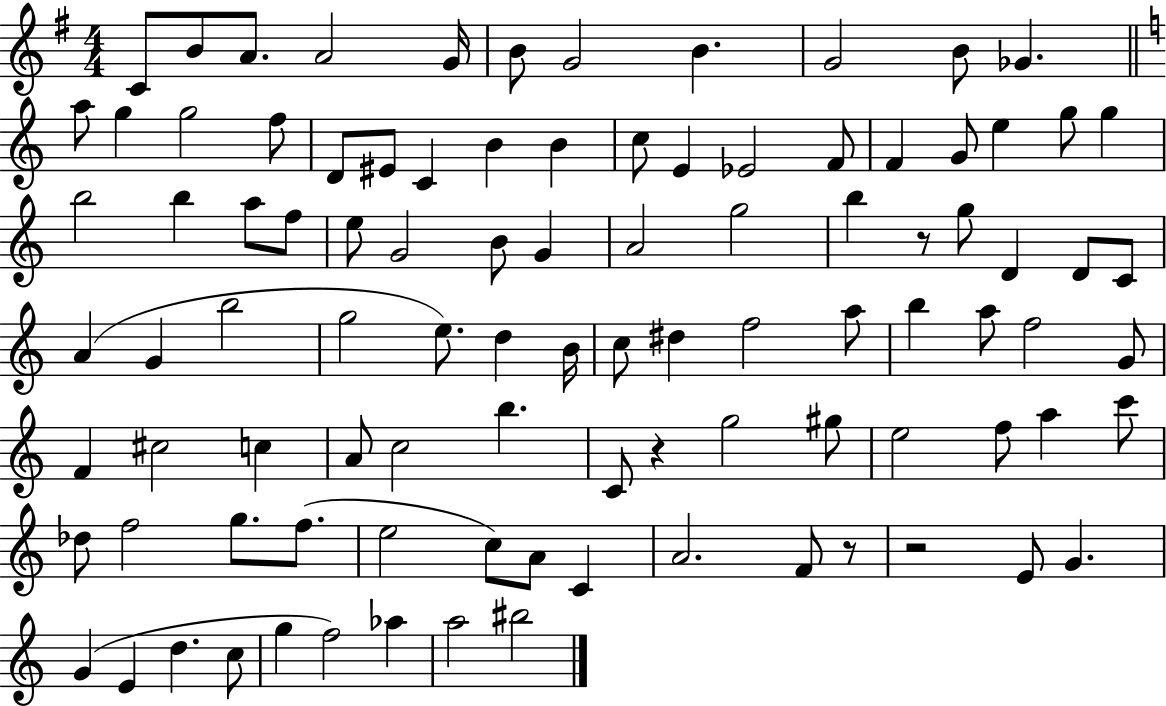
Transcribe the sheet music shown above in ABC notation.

X:1
T:
M:4/4
L:1/8
K:G
C B A3/2 A4 G/2 | B G4 B3 | G4 B _G3 ||
K:Am
a g2 g4 f | D ^E C2 B2 B2 | c E2 _E4 F | F2 G e2 g g2 |
b4 b2 a f | e G4 B G2 | A4 g4 | b2 z g D2 D C |
(A2 G2 b4 | g4 e3/2) d2 B/2 | c ^d2 f4 a | b2 a f4 G |
F2 ^c4 =c2 | A c4 b3 | C z2 g4 ^g | e4 f a2 c' |
_d f4 g3/2 (f3/2 | e4 c) A C2 | A6 F z | z4 E G3 |
(G2 E2 d3 c | g2 f4) _a2 | a4 ^b4 |]